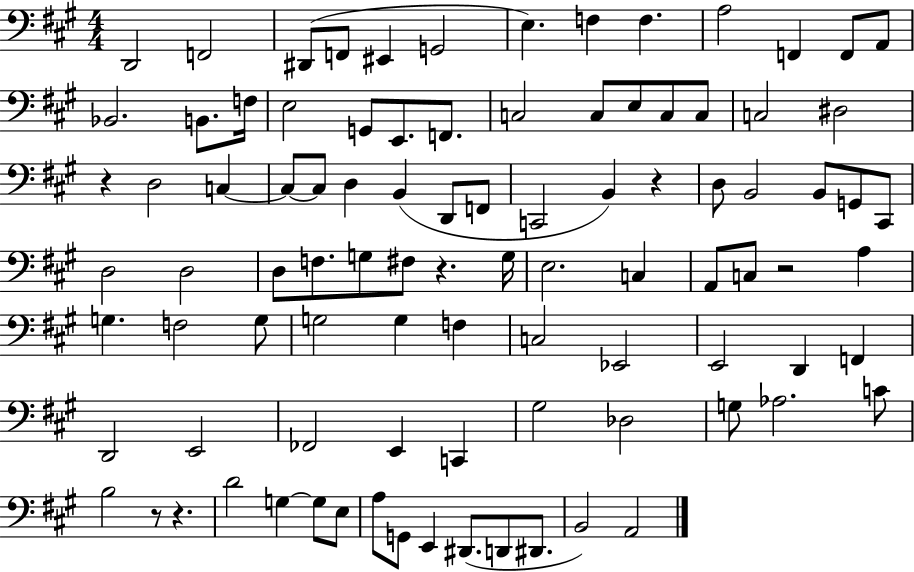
X:1
T:
M:4/4
L:1/8
K:A clef=bass
D,,4 =F,,4 | (^D,, =F,, ^E,,2 =G,,4 | E,3) =F,2 =F,3 | A,4 =F,,2 =F,, A,, |
_B,,6 =B,,3/2 =F,/2 | E,4 =G,, E,,3/2 =F,,3/2 | =C,4 =C, E, =C, =C, | =C,4 ^D,4 |
z2 D,4 =C,2- | =C,- =C, D,2 (B,,2 D,, =F,, | =C,,4 B,,2) z2 | D, B,,4 B,, =G,, C,, |
D,4 D,4 | D, =F,3/2 =G, ^F, z3 =G,/2 | E,6 =C,2 | A,, =C, z4 A,2 |
=G,3 =F,4 =G, | =G,4 =G,2 =F,2 | =C,4 _E,,4 | E,,4 D,,2 =F,,2 |
D,,4 E,,4 | _F,,4 E,,2 =C,,2 | G,4 _D,4 | =G, _A,6 =C |
B,4 z z3 | D4 =G,2- =G, E, | A, =G,, E,,2 (^D,,3/2 =D,, ^D,,3/2 | B,,4) A,,4 |]